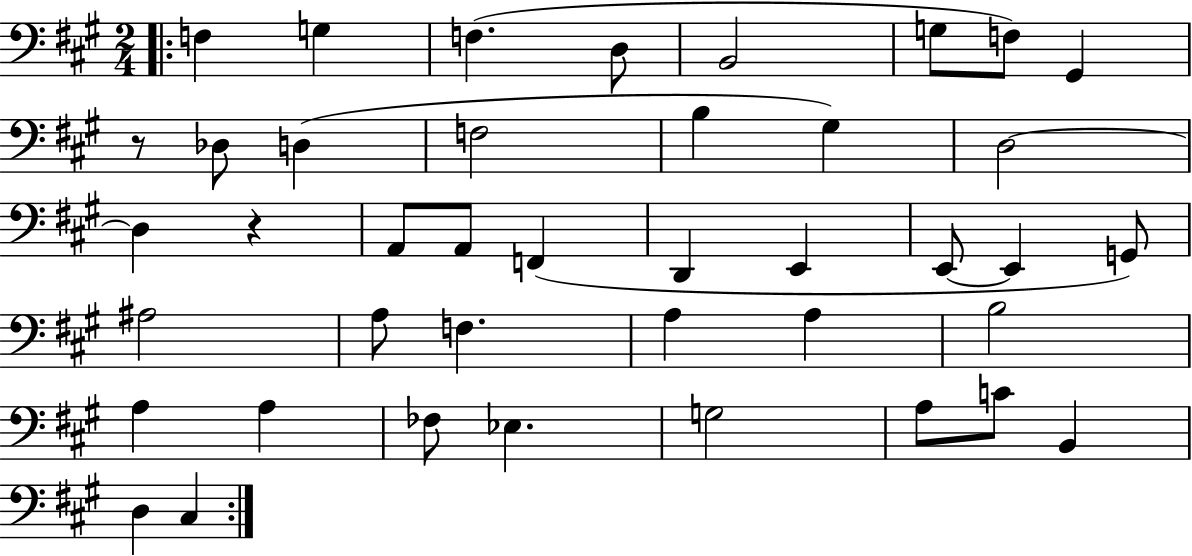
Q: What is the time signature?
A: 2/4